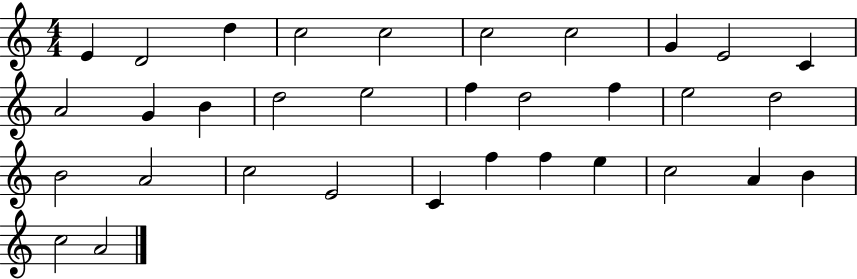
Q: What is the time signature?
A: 4/4